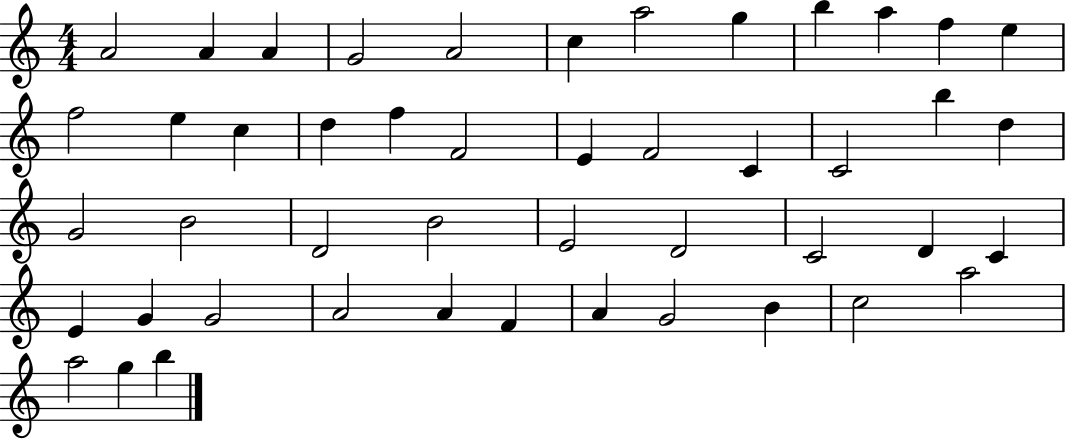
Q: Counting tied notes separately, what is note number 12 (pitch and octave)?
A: E5